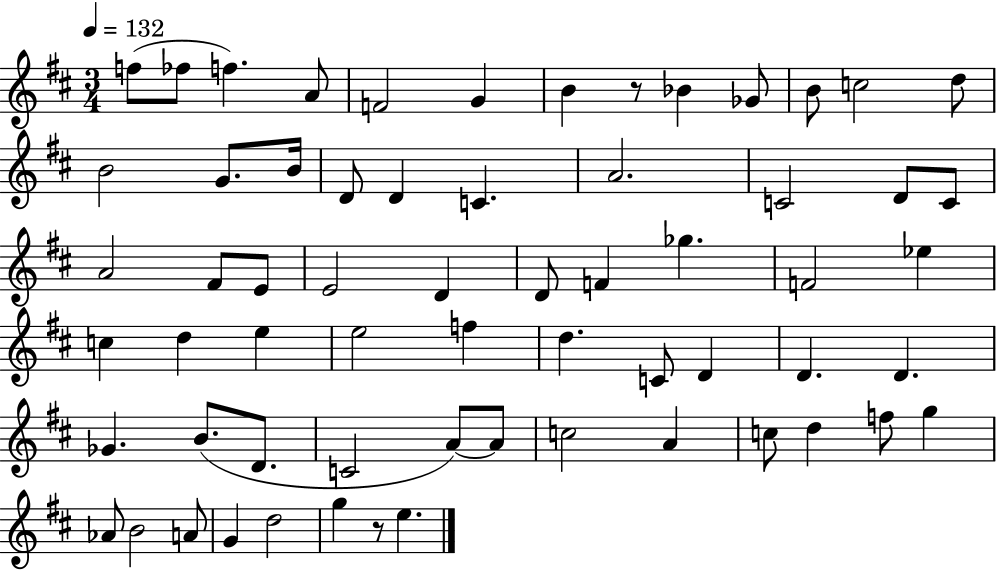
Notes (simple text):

F5/e Fb5/e F5/q. A4/e F4/h G4/q B4/q R/e Bb4/q Gb4/e B4/e C5/h D5/e B4/h G4/e. B4/s D4/e D4/q C4/q. A4/h. C4/h D4/e C4/e A4/h F#4/e E4/e E4/h D4/q D4/e F4/q Gb5/q. F4/h Eb5/q C5/q D5/q E5/q E5/h F5/q D5/q. C4/e D4/q D4/q. D4/q. Gb4/q. B4/e. D4/e. C4/h A4/e A4/e C5/h A4/q C5/e D5/q F5/e G5/q Ab4/e B4/h A4/e G4/q D5/h G5/q R/e E5/q.